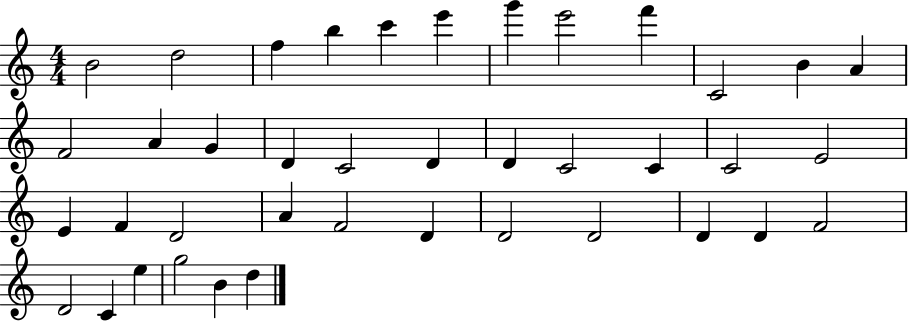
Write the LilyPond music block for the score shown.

{
  \clef treble
  \numericTimeSignature
  \time 4/4
  \key c \major
  b'2 d''2 | f''4 b''4 c'''4 e'''4 | g'''4 e'''2 f'''4 | c'2 b'4 a'4 | \break f'2 a'4 g'4 | d'4 c'2 d'4 | d'4 c'2 c'4 | c'2 e'2 | \break e'4 f'4 d'2 | a'4 f'2 d'4 | d'2 d'2 | d'4 d'4 f'2 | \break d'2 c'4 e''4 | g''2 b'4 d''4 | \bar "|."
}